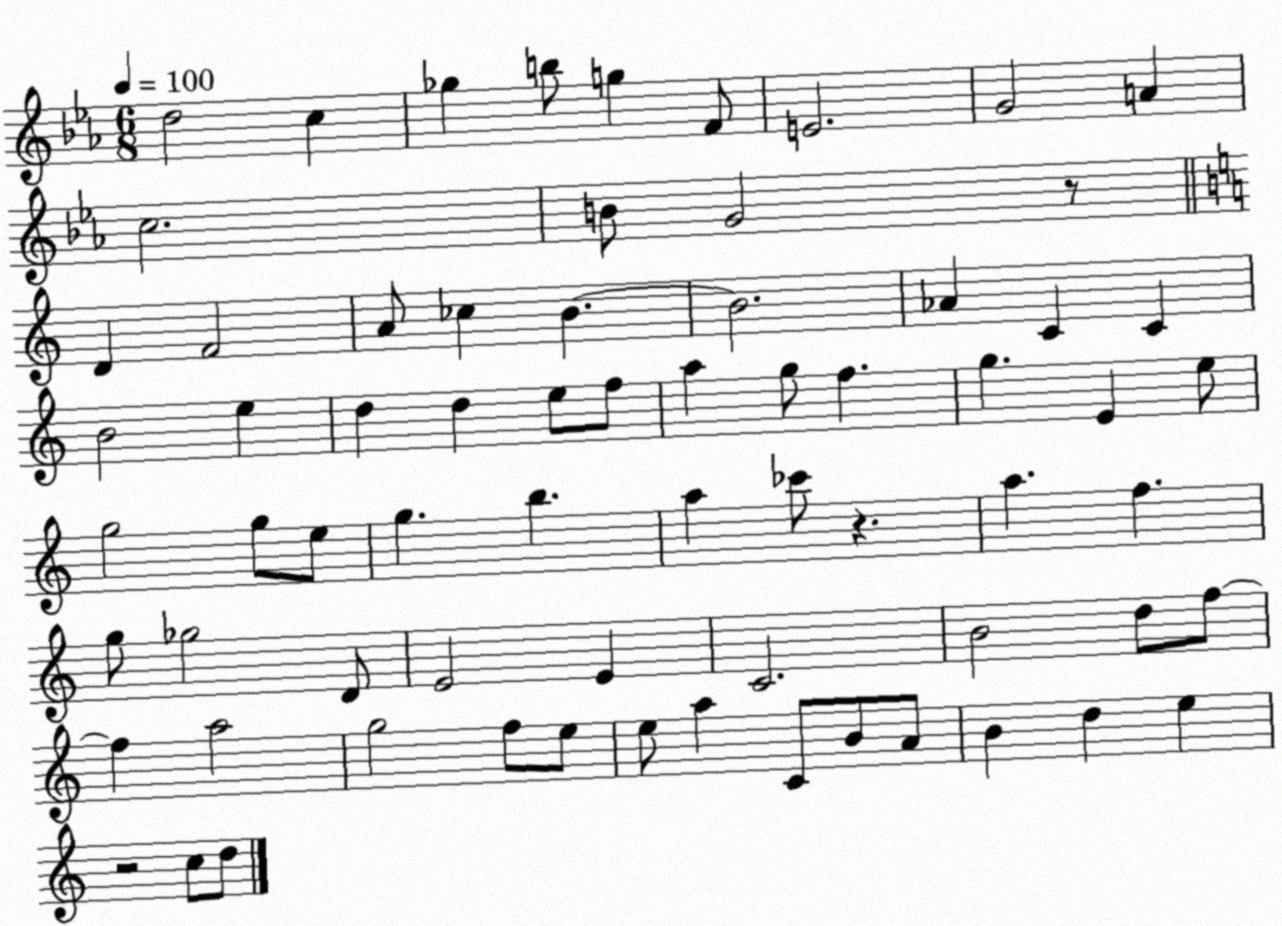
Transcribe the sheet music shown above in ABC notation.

X:1
T:
M:6/8
L:1/8
Q:1/4=100
K:Eb
d4 c2 | _g2 =b =g2 F | =E6 | G4 =A2 |
c6 | =B G4 z ||
K:Am
D2 F4 | A _c2 B3- | B6 | _A2 C2 C2 |
B4 e2 | d2 d2 e f | a2 g f3 | g3 E2 e |
g4 g e | g3 b3 | a2 _c' z3 | a3 f3 |
g _g4 D | E4 E2 | C6 | B4 d f- |
f2 a4 | g4 f e | e a2 C B A | B2 d2 e2 |
z4 c d |]